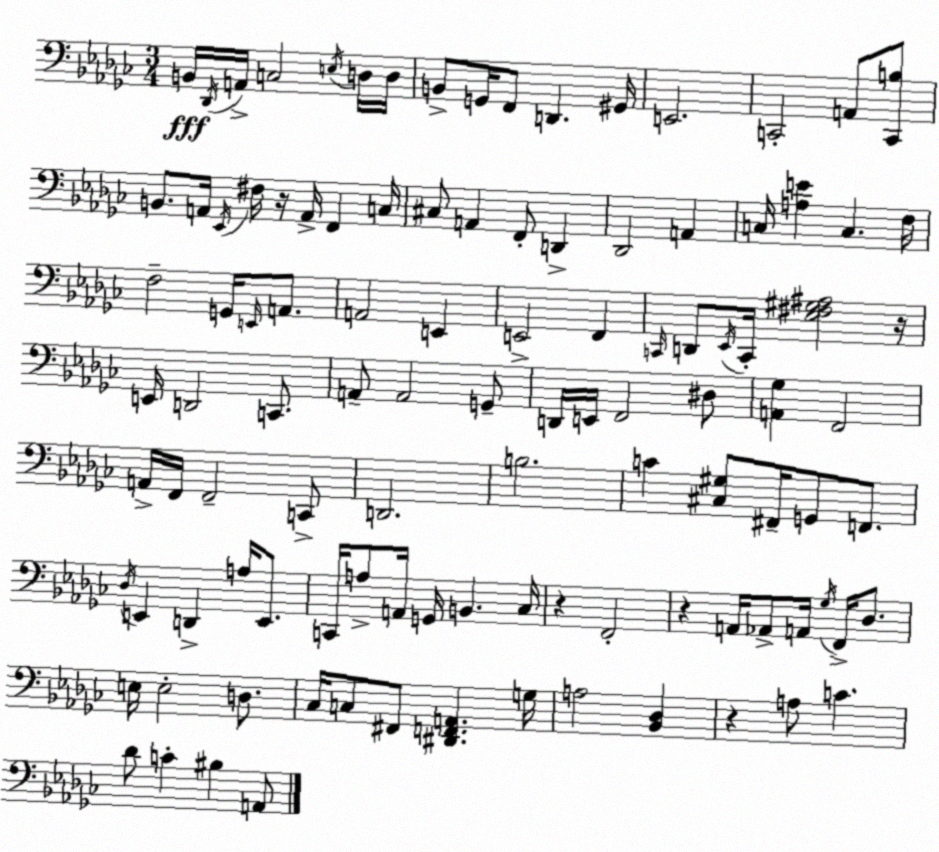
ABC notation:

X:1
T:
M:3/4
L:1/8
K:Ebm clef=bass
!fff!=B,,/2 {/D,,/2} !accent!=A,,/2 =C,4 {/=E,/2} =D,/2 =D,/2 | !accent!=B,, =G,,/2 F,, =D,,3 ^G,,/2 | =E,,6 | .=C,,4 =A,, [=C,,=B,] |
=B,,3/2 =A,,/2 {/E,,/2} ^F,/2 z/2 !accent!=A,,/2 =F,,2 =C,/2 | ^C, =A,,2 .F,, !accent!=D,,2 | D,,4 =A,,2 | =C,/2 [=A,=E]2 =C,3 F,/2 |
!tenuto!F,4 =G,,/2 {=E,,/2} =A,,3/2 | =A,,4 =E,,2 | !accent!=E,,4 F,,2 | {=C,,/2} =D,, {/E,,/2} .=C,,/2 [E,^F,^G,^A,]4 z/2 |
=E,,/2 =D,,4 =C,,3/2 | !tenuto!=A,, =A,,4 !tenuto!=G,, | =D,,/2 =E,,/2 F,,4 ^D, | [=A,,G,]2 F,,4 |
!accent!=A,,/2 F,,/2 !tenuto!F,,4 !accent!=C,, | =D,,6 | =B,6 | =C2 [^C,^G,] !tenuto!^F,,/2 =G,, =F,,3/2 |
{/D,/2} =E,,2 !accent!=D,,2 =A,/2 =E,,3/2 | =C,,/2 !accent!=A, =A,,/2 =G,,/2 =B,,3 _C,/2 | z2 .F,,4 | z2 =A,,/2 !accent!_A,, =A,,/2 {/G,/2} !accent!F,,/2 D,3/2 |
=E,/2 .=E,4 =D,3/2 | C,/2 =C, ^F,, [^D,,=F,,=A,,]3 =G,/2 | =A,4 [B,,D,]2 | z2 =A, =C3 |
D .=C2 ^B,2 =A,, |]